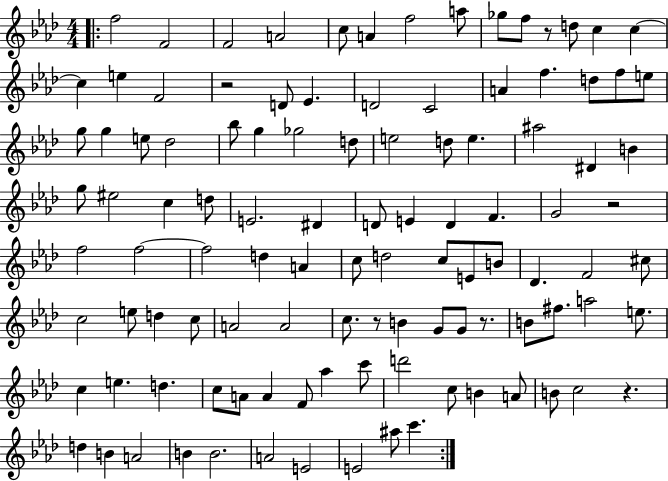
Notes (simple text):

F5/h F4/h F4/h A4/h C5/e A4/q F5/h A5/e Gb5/e F5/e R/e D5/e C5/q C5/q C5/q E5/q F4/h R/h D4/e Eb4/q. D4/h C4/h A4/q F5/q. D5/e F5/e E5/e G5/e G5/q E5/e Db5/h Bb5/e G5/q Gb5/h D5/e E5/h D5/e E5/q. A#5/h D#4/q B4/q G5/e E#5/h C5/q D5/e E4/h. D#4/q D4/e E4/q D4/q F4/q. G4/h R/h F5/h F5/h F5/h D5/q A4/q C5/e D5/h C5/e E4/e B4/e Db4/q. F4/h C#5/e C5/h E5/e D5/q C5/e A4/h A4/h C5/e. R/e B4/q G4/e G4/e R/e. B4/e F#5/e. A5/h E5/e. C5/q E5/q. D5/q. C5/e A4/e A4/q F4/e Ab5/q C6/e D6/h C5/e B4/q A4/e B4/e C5/h R/q. D5/q B4/q A4/h B4/q B4/h. A4/h E4/h E4/h A#5/e C6/q.